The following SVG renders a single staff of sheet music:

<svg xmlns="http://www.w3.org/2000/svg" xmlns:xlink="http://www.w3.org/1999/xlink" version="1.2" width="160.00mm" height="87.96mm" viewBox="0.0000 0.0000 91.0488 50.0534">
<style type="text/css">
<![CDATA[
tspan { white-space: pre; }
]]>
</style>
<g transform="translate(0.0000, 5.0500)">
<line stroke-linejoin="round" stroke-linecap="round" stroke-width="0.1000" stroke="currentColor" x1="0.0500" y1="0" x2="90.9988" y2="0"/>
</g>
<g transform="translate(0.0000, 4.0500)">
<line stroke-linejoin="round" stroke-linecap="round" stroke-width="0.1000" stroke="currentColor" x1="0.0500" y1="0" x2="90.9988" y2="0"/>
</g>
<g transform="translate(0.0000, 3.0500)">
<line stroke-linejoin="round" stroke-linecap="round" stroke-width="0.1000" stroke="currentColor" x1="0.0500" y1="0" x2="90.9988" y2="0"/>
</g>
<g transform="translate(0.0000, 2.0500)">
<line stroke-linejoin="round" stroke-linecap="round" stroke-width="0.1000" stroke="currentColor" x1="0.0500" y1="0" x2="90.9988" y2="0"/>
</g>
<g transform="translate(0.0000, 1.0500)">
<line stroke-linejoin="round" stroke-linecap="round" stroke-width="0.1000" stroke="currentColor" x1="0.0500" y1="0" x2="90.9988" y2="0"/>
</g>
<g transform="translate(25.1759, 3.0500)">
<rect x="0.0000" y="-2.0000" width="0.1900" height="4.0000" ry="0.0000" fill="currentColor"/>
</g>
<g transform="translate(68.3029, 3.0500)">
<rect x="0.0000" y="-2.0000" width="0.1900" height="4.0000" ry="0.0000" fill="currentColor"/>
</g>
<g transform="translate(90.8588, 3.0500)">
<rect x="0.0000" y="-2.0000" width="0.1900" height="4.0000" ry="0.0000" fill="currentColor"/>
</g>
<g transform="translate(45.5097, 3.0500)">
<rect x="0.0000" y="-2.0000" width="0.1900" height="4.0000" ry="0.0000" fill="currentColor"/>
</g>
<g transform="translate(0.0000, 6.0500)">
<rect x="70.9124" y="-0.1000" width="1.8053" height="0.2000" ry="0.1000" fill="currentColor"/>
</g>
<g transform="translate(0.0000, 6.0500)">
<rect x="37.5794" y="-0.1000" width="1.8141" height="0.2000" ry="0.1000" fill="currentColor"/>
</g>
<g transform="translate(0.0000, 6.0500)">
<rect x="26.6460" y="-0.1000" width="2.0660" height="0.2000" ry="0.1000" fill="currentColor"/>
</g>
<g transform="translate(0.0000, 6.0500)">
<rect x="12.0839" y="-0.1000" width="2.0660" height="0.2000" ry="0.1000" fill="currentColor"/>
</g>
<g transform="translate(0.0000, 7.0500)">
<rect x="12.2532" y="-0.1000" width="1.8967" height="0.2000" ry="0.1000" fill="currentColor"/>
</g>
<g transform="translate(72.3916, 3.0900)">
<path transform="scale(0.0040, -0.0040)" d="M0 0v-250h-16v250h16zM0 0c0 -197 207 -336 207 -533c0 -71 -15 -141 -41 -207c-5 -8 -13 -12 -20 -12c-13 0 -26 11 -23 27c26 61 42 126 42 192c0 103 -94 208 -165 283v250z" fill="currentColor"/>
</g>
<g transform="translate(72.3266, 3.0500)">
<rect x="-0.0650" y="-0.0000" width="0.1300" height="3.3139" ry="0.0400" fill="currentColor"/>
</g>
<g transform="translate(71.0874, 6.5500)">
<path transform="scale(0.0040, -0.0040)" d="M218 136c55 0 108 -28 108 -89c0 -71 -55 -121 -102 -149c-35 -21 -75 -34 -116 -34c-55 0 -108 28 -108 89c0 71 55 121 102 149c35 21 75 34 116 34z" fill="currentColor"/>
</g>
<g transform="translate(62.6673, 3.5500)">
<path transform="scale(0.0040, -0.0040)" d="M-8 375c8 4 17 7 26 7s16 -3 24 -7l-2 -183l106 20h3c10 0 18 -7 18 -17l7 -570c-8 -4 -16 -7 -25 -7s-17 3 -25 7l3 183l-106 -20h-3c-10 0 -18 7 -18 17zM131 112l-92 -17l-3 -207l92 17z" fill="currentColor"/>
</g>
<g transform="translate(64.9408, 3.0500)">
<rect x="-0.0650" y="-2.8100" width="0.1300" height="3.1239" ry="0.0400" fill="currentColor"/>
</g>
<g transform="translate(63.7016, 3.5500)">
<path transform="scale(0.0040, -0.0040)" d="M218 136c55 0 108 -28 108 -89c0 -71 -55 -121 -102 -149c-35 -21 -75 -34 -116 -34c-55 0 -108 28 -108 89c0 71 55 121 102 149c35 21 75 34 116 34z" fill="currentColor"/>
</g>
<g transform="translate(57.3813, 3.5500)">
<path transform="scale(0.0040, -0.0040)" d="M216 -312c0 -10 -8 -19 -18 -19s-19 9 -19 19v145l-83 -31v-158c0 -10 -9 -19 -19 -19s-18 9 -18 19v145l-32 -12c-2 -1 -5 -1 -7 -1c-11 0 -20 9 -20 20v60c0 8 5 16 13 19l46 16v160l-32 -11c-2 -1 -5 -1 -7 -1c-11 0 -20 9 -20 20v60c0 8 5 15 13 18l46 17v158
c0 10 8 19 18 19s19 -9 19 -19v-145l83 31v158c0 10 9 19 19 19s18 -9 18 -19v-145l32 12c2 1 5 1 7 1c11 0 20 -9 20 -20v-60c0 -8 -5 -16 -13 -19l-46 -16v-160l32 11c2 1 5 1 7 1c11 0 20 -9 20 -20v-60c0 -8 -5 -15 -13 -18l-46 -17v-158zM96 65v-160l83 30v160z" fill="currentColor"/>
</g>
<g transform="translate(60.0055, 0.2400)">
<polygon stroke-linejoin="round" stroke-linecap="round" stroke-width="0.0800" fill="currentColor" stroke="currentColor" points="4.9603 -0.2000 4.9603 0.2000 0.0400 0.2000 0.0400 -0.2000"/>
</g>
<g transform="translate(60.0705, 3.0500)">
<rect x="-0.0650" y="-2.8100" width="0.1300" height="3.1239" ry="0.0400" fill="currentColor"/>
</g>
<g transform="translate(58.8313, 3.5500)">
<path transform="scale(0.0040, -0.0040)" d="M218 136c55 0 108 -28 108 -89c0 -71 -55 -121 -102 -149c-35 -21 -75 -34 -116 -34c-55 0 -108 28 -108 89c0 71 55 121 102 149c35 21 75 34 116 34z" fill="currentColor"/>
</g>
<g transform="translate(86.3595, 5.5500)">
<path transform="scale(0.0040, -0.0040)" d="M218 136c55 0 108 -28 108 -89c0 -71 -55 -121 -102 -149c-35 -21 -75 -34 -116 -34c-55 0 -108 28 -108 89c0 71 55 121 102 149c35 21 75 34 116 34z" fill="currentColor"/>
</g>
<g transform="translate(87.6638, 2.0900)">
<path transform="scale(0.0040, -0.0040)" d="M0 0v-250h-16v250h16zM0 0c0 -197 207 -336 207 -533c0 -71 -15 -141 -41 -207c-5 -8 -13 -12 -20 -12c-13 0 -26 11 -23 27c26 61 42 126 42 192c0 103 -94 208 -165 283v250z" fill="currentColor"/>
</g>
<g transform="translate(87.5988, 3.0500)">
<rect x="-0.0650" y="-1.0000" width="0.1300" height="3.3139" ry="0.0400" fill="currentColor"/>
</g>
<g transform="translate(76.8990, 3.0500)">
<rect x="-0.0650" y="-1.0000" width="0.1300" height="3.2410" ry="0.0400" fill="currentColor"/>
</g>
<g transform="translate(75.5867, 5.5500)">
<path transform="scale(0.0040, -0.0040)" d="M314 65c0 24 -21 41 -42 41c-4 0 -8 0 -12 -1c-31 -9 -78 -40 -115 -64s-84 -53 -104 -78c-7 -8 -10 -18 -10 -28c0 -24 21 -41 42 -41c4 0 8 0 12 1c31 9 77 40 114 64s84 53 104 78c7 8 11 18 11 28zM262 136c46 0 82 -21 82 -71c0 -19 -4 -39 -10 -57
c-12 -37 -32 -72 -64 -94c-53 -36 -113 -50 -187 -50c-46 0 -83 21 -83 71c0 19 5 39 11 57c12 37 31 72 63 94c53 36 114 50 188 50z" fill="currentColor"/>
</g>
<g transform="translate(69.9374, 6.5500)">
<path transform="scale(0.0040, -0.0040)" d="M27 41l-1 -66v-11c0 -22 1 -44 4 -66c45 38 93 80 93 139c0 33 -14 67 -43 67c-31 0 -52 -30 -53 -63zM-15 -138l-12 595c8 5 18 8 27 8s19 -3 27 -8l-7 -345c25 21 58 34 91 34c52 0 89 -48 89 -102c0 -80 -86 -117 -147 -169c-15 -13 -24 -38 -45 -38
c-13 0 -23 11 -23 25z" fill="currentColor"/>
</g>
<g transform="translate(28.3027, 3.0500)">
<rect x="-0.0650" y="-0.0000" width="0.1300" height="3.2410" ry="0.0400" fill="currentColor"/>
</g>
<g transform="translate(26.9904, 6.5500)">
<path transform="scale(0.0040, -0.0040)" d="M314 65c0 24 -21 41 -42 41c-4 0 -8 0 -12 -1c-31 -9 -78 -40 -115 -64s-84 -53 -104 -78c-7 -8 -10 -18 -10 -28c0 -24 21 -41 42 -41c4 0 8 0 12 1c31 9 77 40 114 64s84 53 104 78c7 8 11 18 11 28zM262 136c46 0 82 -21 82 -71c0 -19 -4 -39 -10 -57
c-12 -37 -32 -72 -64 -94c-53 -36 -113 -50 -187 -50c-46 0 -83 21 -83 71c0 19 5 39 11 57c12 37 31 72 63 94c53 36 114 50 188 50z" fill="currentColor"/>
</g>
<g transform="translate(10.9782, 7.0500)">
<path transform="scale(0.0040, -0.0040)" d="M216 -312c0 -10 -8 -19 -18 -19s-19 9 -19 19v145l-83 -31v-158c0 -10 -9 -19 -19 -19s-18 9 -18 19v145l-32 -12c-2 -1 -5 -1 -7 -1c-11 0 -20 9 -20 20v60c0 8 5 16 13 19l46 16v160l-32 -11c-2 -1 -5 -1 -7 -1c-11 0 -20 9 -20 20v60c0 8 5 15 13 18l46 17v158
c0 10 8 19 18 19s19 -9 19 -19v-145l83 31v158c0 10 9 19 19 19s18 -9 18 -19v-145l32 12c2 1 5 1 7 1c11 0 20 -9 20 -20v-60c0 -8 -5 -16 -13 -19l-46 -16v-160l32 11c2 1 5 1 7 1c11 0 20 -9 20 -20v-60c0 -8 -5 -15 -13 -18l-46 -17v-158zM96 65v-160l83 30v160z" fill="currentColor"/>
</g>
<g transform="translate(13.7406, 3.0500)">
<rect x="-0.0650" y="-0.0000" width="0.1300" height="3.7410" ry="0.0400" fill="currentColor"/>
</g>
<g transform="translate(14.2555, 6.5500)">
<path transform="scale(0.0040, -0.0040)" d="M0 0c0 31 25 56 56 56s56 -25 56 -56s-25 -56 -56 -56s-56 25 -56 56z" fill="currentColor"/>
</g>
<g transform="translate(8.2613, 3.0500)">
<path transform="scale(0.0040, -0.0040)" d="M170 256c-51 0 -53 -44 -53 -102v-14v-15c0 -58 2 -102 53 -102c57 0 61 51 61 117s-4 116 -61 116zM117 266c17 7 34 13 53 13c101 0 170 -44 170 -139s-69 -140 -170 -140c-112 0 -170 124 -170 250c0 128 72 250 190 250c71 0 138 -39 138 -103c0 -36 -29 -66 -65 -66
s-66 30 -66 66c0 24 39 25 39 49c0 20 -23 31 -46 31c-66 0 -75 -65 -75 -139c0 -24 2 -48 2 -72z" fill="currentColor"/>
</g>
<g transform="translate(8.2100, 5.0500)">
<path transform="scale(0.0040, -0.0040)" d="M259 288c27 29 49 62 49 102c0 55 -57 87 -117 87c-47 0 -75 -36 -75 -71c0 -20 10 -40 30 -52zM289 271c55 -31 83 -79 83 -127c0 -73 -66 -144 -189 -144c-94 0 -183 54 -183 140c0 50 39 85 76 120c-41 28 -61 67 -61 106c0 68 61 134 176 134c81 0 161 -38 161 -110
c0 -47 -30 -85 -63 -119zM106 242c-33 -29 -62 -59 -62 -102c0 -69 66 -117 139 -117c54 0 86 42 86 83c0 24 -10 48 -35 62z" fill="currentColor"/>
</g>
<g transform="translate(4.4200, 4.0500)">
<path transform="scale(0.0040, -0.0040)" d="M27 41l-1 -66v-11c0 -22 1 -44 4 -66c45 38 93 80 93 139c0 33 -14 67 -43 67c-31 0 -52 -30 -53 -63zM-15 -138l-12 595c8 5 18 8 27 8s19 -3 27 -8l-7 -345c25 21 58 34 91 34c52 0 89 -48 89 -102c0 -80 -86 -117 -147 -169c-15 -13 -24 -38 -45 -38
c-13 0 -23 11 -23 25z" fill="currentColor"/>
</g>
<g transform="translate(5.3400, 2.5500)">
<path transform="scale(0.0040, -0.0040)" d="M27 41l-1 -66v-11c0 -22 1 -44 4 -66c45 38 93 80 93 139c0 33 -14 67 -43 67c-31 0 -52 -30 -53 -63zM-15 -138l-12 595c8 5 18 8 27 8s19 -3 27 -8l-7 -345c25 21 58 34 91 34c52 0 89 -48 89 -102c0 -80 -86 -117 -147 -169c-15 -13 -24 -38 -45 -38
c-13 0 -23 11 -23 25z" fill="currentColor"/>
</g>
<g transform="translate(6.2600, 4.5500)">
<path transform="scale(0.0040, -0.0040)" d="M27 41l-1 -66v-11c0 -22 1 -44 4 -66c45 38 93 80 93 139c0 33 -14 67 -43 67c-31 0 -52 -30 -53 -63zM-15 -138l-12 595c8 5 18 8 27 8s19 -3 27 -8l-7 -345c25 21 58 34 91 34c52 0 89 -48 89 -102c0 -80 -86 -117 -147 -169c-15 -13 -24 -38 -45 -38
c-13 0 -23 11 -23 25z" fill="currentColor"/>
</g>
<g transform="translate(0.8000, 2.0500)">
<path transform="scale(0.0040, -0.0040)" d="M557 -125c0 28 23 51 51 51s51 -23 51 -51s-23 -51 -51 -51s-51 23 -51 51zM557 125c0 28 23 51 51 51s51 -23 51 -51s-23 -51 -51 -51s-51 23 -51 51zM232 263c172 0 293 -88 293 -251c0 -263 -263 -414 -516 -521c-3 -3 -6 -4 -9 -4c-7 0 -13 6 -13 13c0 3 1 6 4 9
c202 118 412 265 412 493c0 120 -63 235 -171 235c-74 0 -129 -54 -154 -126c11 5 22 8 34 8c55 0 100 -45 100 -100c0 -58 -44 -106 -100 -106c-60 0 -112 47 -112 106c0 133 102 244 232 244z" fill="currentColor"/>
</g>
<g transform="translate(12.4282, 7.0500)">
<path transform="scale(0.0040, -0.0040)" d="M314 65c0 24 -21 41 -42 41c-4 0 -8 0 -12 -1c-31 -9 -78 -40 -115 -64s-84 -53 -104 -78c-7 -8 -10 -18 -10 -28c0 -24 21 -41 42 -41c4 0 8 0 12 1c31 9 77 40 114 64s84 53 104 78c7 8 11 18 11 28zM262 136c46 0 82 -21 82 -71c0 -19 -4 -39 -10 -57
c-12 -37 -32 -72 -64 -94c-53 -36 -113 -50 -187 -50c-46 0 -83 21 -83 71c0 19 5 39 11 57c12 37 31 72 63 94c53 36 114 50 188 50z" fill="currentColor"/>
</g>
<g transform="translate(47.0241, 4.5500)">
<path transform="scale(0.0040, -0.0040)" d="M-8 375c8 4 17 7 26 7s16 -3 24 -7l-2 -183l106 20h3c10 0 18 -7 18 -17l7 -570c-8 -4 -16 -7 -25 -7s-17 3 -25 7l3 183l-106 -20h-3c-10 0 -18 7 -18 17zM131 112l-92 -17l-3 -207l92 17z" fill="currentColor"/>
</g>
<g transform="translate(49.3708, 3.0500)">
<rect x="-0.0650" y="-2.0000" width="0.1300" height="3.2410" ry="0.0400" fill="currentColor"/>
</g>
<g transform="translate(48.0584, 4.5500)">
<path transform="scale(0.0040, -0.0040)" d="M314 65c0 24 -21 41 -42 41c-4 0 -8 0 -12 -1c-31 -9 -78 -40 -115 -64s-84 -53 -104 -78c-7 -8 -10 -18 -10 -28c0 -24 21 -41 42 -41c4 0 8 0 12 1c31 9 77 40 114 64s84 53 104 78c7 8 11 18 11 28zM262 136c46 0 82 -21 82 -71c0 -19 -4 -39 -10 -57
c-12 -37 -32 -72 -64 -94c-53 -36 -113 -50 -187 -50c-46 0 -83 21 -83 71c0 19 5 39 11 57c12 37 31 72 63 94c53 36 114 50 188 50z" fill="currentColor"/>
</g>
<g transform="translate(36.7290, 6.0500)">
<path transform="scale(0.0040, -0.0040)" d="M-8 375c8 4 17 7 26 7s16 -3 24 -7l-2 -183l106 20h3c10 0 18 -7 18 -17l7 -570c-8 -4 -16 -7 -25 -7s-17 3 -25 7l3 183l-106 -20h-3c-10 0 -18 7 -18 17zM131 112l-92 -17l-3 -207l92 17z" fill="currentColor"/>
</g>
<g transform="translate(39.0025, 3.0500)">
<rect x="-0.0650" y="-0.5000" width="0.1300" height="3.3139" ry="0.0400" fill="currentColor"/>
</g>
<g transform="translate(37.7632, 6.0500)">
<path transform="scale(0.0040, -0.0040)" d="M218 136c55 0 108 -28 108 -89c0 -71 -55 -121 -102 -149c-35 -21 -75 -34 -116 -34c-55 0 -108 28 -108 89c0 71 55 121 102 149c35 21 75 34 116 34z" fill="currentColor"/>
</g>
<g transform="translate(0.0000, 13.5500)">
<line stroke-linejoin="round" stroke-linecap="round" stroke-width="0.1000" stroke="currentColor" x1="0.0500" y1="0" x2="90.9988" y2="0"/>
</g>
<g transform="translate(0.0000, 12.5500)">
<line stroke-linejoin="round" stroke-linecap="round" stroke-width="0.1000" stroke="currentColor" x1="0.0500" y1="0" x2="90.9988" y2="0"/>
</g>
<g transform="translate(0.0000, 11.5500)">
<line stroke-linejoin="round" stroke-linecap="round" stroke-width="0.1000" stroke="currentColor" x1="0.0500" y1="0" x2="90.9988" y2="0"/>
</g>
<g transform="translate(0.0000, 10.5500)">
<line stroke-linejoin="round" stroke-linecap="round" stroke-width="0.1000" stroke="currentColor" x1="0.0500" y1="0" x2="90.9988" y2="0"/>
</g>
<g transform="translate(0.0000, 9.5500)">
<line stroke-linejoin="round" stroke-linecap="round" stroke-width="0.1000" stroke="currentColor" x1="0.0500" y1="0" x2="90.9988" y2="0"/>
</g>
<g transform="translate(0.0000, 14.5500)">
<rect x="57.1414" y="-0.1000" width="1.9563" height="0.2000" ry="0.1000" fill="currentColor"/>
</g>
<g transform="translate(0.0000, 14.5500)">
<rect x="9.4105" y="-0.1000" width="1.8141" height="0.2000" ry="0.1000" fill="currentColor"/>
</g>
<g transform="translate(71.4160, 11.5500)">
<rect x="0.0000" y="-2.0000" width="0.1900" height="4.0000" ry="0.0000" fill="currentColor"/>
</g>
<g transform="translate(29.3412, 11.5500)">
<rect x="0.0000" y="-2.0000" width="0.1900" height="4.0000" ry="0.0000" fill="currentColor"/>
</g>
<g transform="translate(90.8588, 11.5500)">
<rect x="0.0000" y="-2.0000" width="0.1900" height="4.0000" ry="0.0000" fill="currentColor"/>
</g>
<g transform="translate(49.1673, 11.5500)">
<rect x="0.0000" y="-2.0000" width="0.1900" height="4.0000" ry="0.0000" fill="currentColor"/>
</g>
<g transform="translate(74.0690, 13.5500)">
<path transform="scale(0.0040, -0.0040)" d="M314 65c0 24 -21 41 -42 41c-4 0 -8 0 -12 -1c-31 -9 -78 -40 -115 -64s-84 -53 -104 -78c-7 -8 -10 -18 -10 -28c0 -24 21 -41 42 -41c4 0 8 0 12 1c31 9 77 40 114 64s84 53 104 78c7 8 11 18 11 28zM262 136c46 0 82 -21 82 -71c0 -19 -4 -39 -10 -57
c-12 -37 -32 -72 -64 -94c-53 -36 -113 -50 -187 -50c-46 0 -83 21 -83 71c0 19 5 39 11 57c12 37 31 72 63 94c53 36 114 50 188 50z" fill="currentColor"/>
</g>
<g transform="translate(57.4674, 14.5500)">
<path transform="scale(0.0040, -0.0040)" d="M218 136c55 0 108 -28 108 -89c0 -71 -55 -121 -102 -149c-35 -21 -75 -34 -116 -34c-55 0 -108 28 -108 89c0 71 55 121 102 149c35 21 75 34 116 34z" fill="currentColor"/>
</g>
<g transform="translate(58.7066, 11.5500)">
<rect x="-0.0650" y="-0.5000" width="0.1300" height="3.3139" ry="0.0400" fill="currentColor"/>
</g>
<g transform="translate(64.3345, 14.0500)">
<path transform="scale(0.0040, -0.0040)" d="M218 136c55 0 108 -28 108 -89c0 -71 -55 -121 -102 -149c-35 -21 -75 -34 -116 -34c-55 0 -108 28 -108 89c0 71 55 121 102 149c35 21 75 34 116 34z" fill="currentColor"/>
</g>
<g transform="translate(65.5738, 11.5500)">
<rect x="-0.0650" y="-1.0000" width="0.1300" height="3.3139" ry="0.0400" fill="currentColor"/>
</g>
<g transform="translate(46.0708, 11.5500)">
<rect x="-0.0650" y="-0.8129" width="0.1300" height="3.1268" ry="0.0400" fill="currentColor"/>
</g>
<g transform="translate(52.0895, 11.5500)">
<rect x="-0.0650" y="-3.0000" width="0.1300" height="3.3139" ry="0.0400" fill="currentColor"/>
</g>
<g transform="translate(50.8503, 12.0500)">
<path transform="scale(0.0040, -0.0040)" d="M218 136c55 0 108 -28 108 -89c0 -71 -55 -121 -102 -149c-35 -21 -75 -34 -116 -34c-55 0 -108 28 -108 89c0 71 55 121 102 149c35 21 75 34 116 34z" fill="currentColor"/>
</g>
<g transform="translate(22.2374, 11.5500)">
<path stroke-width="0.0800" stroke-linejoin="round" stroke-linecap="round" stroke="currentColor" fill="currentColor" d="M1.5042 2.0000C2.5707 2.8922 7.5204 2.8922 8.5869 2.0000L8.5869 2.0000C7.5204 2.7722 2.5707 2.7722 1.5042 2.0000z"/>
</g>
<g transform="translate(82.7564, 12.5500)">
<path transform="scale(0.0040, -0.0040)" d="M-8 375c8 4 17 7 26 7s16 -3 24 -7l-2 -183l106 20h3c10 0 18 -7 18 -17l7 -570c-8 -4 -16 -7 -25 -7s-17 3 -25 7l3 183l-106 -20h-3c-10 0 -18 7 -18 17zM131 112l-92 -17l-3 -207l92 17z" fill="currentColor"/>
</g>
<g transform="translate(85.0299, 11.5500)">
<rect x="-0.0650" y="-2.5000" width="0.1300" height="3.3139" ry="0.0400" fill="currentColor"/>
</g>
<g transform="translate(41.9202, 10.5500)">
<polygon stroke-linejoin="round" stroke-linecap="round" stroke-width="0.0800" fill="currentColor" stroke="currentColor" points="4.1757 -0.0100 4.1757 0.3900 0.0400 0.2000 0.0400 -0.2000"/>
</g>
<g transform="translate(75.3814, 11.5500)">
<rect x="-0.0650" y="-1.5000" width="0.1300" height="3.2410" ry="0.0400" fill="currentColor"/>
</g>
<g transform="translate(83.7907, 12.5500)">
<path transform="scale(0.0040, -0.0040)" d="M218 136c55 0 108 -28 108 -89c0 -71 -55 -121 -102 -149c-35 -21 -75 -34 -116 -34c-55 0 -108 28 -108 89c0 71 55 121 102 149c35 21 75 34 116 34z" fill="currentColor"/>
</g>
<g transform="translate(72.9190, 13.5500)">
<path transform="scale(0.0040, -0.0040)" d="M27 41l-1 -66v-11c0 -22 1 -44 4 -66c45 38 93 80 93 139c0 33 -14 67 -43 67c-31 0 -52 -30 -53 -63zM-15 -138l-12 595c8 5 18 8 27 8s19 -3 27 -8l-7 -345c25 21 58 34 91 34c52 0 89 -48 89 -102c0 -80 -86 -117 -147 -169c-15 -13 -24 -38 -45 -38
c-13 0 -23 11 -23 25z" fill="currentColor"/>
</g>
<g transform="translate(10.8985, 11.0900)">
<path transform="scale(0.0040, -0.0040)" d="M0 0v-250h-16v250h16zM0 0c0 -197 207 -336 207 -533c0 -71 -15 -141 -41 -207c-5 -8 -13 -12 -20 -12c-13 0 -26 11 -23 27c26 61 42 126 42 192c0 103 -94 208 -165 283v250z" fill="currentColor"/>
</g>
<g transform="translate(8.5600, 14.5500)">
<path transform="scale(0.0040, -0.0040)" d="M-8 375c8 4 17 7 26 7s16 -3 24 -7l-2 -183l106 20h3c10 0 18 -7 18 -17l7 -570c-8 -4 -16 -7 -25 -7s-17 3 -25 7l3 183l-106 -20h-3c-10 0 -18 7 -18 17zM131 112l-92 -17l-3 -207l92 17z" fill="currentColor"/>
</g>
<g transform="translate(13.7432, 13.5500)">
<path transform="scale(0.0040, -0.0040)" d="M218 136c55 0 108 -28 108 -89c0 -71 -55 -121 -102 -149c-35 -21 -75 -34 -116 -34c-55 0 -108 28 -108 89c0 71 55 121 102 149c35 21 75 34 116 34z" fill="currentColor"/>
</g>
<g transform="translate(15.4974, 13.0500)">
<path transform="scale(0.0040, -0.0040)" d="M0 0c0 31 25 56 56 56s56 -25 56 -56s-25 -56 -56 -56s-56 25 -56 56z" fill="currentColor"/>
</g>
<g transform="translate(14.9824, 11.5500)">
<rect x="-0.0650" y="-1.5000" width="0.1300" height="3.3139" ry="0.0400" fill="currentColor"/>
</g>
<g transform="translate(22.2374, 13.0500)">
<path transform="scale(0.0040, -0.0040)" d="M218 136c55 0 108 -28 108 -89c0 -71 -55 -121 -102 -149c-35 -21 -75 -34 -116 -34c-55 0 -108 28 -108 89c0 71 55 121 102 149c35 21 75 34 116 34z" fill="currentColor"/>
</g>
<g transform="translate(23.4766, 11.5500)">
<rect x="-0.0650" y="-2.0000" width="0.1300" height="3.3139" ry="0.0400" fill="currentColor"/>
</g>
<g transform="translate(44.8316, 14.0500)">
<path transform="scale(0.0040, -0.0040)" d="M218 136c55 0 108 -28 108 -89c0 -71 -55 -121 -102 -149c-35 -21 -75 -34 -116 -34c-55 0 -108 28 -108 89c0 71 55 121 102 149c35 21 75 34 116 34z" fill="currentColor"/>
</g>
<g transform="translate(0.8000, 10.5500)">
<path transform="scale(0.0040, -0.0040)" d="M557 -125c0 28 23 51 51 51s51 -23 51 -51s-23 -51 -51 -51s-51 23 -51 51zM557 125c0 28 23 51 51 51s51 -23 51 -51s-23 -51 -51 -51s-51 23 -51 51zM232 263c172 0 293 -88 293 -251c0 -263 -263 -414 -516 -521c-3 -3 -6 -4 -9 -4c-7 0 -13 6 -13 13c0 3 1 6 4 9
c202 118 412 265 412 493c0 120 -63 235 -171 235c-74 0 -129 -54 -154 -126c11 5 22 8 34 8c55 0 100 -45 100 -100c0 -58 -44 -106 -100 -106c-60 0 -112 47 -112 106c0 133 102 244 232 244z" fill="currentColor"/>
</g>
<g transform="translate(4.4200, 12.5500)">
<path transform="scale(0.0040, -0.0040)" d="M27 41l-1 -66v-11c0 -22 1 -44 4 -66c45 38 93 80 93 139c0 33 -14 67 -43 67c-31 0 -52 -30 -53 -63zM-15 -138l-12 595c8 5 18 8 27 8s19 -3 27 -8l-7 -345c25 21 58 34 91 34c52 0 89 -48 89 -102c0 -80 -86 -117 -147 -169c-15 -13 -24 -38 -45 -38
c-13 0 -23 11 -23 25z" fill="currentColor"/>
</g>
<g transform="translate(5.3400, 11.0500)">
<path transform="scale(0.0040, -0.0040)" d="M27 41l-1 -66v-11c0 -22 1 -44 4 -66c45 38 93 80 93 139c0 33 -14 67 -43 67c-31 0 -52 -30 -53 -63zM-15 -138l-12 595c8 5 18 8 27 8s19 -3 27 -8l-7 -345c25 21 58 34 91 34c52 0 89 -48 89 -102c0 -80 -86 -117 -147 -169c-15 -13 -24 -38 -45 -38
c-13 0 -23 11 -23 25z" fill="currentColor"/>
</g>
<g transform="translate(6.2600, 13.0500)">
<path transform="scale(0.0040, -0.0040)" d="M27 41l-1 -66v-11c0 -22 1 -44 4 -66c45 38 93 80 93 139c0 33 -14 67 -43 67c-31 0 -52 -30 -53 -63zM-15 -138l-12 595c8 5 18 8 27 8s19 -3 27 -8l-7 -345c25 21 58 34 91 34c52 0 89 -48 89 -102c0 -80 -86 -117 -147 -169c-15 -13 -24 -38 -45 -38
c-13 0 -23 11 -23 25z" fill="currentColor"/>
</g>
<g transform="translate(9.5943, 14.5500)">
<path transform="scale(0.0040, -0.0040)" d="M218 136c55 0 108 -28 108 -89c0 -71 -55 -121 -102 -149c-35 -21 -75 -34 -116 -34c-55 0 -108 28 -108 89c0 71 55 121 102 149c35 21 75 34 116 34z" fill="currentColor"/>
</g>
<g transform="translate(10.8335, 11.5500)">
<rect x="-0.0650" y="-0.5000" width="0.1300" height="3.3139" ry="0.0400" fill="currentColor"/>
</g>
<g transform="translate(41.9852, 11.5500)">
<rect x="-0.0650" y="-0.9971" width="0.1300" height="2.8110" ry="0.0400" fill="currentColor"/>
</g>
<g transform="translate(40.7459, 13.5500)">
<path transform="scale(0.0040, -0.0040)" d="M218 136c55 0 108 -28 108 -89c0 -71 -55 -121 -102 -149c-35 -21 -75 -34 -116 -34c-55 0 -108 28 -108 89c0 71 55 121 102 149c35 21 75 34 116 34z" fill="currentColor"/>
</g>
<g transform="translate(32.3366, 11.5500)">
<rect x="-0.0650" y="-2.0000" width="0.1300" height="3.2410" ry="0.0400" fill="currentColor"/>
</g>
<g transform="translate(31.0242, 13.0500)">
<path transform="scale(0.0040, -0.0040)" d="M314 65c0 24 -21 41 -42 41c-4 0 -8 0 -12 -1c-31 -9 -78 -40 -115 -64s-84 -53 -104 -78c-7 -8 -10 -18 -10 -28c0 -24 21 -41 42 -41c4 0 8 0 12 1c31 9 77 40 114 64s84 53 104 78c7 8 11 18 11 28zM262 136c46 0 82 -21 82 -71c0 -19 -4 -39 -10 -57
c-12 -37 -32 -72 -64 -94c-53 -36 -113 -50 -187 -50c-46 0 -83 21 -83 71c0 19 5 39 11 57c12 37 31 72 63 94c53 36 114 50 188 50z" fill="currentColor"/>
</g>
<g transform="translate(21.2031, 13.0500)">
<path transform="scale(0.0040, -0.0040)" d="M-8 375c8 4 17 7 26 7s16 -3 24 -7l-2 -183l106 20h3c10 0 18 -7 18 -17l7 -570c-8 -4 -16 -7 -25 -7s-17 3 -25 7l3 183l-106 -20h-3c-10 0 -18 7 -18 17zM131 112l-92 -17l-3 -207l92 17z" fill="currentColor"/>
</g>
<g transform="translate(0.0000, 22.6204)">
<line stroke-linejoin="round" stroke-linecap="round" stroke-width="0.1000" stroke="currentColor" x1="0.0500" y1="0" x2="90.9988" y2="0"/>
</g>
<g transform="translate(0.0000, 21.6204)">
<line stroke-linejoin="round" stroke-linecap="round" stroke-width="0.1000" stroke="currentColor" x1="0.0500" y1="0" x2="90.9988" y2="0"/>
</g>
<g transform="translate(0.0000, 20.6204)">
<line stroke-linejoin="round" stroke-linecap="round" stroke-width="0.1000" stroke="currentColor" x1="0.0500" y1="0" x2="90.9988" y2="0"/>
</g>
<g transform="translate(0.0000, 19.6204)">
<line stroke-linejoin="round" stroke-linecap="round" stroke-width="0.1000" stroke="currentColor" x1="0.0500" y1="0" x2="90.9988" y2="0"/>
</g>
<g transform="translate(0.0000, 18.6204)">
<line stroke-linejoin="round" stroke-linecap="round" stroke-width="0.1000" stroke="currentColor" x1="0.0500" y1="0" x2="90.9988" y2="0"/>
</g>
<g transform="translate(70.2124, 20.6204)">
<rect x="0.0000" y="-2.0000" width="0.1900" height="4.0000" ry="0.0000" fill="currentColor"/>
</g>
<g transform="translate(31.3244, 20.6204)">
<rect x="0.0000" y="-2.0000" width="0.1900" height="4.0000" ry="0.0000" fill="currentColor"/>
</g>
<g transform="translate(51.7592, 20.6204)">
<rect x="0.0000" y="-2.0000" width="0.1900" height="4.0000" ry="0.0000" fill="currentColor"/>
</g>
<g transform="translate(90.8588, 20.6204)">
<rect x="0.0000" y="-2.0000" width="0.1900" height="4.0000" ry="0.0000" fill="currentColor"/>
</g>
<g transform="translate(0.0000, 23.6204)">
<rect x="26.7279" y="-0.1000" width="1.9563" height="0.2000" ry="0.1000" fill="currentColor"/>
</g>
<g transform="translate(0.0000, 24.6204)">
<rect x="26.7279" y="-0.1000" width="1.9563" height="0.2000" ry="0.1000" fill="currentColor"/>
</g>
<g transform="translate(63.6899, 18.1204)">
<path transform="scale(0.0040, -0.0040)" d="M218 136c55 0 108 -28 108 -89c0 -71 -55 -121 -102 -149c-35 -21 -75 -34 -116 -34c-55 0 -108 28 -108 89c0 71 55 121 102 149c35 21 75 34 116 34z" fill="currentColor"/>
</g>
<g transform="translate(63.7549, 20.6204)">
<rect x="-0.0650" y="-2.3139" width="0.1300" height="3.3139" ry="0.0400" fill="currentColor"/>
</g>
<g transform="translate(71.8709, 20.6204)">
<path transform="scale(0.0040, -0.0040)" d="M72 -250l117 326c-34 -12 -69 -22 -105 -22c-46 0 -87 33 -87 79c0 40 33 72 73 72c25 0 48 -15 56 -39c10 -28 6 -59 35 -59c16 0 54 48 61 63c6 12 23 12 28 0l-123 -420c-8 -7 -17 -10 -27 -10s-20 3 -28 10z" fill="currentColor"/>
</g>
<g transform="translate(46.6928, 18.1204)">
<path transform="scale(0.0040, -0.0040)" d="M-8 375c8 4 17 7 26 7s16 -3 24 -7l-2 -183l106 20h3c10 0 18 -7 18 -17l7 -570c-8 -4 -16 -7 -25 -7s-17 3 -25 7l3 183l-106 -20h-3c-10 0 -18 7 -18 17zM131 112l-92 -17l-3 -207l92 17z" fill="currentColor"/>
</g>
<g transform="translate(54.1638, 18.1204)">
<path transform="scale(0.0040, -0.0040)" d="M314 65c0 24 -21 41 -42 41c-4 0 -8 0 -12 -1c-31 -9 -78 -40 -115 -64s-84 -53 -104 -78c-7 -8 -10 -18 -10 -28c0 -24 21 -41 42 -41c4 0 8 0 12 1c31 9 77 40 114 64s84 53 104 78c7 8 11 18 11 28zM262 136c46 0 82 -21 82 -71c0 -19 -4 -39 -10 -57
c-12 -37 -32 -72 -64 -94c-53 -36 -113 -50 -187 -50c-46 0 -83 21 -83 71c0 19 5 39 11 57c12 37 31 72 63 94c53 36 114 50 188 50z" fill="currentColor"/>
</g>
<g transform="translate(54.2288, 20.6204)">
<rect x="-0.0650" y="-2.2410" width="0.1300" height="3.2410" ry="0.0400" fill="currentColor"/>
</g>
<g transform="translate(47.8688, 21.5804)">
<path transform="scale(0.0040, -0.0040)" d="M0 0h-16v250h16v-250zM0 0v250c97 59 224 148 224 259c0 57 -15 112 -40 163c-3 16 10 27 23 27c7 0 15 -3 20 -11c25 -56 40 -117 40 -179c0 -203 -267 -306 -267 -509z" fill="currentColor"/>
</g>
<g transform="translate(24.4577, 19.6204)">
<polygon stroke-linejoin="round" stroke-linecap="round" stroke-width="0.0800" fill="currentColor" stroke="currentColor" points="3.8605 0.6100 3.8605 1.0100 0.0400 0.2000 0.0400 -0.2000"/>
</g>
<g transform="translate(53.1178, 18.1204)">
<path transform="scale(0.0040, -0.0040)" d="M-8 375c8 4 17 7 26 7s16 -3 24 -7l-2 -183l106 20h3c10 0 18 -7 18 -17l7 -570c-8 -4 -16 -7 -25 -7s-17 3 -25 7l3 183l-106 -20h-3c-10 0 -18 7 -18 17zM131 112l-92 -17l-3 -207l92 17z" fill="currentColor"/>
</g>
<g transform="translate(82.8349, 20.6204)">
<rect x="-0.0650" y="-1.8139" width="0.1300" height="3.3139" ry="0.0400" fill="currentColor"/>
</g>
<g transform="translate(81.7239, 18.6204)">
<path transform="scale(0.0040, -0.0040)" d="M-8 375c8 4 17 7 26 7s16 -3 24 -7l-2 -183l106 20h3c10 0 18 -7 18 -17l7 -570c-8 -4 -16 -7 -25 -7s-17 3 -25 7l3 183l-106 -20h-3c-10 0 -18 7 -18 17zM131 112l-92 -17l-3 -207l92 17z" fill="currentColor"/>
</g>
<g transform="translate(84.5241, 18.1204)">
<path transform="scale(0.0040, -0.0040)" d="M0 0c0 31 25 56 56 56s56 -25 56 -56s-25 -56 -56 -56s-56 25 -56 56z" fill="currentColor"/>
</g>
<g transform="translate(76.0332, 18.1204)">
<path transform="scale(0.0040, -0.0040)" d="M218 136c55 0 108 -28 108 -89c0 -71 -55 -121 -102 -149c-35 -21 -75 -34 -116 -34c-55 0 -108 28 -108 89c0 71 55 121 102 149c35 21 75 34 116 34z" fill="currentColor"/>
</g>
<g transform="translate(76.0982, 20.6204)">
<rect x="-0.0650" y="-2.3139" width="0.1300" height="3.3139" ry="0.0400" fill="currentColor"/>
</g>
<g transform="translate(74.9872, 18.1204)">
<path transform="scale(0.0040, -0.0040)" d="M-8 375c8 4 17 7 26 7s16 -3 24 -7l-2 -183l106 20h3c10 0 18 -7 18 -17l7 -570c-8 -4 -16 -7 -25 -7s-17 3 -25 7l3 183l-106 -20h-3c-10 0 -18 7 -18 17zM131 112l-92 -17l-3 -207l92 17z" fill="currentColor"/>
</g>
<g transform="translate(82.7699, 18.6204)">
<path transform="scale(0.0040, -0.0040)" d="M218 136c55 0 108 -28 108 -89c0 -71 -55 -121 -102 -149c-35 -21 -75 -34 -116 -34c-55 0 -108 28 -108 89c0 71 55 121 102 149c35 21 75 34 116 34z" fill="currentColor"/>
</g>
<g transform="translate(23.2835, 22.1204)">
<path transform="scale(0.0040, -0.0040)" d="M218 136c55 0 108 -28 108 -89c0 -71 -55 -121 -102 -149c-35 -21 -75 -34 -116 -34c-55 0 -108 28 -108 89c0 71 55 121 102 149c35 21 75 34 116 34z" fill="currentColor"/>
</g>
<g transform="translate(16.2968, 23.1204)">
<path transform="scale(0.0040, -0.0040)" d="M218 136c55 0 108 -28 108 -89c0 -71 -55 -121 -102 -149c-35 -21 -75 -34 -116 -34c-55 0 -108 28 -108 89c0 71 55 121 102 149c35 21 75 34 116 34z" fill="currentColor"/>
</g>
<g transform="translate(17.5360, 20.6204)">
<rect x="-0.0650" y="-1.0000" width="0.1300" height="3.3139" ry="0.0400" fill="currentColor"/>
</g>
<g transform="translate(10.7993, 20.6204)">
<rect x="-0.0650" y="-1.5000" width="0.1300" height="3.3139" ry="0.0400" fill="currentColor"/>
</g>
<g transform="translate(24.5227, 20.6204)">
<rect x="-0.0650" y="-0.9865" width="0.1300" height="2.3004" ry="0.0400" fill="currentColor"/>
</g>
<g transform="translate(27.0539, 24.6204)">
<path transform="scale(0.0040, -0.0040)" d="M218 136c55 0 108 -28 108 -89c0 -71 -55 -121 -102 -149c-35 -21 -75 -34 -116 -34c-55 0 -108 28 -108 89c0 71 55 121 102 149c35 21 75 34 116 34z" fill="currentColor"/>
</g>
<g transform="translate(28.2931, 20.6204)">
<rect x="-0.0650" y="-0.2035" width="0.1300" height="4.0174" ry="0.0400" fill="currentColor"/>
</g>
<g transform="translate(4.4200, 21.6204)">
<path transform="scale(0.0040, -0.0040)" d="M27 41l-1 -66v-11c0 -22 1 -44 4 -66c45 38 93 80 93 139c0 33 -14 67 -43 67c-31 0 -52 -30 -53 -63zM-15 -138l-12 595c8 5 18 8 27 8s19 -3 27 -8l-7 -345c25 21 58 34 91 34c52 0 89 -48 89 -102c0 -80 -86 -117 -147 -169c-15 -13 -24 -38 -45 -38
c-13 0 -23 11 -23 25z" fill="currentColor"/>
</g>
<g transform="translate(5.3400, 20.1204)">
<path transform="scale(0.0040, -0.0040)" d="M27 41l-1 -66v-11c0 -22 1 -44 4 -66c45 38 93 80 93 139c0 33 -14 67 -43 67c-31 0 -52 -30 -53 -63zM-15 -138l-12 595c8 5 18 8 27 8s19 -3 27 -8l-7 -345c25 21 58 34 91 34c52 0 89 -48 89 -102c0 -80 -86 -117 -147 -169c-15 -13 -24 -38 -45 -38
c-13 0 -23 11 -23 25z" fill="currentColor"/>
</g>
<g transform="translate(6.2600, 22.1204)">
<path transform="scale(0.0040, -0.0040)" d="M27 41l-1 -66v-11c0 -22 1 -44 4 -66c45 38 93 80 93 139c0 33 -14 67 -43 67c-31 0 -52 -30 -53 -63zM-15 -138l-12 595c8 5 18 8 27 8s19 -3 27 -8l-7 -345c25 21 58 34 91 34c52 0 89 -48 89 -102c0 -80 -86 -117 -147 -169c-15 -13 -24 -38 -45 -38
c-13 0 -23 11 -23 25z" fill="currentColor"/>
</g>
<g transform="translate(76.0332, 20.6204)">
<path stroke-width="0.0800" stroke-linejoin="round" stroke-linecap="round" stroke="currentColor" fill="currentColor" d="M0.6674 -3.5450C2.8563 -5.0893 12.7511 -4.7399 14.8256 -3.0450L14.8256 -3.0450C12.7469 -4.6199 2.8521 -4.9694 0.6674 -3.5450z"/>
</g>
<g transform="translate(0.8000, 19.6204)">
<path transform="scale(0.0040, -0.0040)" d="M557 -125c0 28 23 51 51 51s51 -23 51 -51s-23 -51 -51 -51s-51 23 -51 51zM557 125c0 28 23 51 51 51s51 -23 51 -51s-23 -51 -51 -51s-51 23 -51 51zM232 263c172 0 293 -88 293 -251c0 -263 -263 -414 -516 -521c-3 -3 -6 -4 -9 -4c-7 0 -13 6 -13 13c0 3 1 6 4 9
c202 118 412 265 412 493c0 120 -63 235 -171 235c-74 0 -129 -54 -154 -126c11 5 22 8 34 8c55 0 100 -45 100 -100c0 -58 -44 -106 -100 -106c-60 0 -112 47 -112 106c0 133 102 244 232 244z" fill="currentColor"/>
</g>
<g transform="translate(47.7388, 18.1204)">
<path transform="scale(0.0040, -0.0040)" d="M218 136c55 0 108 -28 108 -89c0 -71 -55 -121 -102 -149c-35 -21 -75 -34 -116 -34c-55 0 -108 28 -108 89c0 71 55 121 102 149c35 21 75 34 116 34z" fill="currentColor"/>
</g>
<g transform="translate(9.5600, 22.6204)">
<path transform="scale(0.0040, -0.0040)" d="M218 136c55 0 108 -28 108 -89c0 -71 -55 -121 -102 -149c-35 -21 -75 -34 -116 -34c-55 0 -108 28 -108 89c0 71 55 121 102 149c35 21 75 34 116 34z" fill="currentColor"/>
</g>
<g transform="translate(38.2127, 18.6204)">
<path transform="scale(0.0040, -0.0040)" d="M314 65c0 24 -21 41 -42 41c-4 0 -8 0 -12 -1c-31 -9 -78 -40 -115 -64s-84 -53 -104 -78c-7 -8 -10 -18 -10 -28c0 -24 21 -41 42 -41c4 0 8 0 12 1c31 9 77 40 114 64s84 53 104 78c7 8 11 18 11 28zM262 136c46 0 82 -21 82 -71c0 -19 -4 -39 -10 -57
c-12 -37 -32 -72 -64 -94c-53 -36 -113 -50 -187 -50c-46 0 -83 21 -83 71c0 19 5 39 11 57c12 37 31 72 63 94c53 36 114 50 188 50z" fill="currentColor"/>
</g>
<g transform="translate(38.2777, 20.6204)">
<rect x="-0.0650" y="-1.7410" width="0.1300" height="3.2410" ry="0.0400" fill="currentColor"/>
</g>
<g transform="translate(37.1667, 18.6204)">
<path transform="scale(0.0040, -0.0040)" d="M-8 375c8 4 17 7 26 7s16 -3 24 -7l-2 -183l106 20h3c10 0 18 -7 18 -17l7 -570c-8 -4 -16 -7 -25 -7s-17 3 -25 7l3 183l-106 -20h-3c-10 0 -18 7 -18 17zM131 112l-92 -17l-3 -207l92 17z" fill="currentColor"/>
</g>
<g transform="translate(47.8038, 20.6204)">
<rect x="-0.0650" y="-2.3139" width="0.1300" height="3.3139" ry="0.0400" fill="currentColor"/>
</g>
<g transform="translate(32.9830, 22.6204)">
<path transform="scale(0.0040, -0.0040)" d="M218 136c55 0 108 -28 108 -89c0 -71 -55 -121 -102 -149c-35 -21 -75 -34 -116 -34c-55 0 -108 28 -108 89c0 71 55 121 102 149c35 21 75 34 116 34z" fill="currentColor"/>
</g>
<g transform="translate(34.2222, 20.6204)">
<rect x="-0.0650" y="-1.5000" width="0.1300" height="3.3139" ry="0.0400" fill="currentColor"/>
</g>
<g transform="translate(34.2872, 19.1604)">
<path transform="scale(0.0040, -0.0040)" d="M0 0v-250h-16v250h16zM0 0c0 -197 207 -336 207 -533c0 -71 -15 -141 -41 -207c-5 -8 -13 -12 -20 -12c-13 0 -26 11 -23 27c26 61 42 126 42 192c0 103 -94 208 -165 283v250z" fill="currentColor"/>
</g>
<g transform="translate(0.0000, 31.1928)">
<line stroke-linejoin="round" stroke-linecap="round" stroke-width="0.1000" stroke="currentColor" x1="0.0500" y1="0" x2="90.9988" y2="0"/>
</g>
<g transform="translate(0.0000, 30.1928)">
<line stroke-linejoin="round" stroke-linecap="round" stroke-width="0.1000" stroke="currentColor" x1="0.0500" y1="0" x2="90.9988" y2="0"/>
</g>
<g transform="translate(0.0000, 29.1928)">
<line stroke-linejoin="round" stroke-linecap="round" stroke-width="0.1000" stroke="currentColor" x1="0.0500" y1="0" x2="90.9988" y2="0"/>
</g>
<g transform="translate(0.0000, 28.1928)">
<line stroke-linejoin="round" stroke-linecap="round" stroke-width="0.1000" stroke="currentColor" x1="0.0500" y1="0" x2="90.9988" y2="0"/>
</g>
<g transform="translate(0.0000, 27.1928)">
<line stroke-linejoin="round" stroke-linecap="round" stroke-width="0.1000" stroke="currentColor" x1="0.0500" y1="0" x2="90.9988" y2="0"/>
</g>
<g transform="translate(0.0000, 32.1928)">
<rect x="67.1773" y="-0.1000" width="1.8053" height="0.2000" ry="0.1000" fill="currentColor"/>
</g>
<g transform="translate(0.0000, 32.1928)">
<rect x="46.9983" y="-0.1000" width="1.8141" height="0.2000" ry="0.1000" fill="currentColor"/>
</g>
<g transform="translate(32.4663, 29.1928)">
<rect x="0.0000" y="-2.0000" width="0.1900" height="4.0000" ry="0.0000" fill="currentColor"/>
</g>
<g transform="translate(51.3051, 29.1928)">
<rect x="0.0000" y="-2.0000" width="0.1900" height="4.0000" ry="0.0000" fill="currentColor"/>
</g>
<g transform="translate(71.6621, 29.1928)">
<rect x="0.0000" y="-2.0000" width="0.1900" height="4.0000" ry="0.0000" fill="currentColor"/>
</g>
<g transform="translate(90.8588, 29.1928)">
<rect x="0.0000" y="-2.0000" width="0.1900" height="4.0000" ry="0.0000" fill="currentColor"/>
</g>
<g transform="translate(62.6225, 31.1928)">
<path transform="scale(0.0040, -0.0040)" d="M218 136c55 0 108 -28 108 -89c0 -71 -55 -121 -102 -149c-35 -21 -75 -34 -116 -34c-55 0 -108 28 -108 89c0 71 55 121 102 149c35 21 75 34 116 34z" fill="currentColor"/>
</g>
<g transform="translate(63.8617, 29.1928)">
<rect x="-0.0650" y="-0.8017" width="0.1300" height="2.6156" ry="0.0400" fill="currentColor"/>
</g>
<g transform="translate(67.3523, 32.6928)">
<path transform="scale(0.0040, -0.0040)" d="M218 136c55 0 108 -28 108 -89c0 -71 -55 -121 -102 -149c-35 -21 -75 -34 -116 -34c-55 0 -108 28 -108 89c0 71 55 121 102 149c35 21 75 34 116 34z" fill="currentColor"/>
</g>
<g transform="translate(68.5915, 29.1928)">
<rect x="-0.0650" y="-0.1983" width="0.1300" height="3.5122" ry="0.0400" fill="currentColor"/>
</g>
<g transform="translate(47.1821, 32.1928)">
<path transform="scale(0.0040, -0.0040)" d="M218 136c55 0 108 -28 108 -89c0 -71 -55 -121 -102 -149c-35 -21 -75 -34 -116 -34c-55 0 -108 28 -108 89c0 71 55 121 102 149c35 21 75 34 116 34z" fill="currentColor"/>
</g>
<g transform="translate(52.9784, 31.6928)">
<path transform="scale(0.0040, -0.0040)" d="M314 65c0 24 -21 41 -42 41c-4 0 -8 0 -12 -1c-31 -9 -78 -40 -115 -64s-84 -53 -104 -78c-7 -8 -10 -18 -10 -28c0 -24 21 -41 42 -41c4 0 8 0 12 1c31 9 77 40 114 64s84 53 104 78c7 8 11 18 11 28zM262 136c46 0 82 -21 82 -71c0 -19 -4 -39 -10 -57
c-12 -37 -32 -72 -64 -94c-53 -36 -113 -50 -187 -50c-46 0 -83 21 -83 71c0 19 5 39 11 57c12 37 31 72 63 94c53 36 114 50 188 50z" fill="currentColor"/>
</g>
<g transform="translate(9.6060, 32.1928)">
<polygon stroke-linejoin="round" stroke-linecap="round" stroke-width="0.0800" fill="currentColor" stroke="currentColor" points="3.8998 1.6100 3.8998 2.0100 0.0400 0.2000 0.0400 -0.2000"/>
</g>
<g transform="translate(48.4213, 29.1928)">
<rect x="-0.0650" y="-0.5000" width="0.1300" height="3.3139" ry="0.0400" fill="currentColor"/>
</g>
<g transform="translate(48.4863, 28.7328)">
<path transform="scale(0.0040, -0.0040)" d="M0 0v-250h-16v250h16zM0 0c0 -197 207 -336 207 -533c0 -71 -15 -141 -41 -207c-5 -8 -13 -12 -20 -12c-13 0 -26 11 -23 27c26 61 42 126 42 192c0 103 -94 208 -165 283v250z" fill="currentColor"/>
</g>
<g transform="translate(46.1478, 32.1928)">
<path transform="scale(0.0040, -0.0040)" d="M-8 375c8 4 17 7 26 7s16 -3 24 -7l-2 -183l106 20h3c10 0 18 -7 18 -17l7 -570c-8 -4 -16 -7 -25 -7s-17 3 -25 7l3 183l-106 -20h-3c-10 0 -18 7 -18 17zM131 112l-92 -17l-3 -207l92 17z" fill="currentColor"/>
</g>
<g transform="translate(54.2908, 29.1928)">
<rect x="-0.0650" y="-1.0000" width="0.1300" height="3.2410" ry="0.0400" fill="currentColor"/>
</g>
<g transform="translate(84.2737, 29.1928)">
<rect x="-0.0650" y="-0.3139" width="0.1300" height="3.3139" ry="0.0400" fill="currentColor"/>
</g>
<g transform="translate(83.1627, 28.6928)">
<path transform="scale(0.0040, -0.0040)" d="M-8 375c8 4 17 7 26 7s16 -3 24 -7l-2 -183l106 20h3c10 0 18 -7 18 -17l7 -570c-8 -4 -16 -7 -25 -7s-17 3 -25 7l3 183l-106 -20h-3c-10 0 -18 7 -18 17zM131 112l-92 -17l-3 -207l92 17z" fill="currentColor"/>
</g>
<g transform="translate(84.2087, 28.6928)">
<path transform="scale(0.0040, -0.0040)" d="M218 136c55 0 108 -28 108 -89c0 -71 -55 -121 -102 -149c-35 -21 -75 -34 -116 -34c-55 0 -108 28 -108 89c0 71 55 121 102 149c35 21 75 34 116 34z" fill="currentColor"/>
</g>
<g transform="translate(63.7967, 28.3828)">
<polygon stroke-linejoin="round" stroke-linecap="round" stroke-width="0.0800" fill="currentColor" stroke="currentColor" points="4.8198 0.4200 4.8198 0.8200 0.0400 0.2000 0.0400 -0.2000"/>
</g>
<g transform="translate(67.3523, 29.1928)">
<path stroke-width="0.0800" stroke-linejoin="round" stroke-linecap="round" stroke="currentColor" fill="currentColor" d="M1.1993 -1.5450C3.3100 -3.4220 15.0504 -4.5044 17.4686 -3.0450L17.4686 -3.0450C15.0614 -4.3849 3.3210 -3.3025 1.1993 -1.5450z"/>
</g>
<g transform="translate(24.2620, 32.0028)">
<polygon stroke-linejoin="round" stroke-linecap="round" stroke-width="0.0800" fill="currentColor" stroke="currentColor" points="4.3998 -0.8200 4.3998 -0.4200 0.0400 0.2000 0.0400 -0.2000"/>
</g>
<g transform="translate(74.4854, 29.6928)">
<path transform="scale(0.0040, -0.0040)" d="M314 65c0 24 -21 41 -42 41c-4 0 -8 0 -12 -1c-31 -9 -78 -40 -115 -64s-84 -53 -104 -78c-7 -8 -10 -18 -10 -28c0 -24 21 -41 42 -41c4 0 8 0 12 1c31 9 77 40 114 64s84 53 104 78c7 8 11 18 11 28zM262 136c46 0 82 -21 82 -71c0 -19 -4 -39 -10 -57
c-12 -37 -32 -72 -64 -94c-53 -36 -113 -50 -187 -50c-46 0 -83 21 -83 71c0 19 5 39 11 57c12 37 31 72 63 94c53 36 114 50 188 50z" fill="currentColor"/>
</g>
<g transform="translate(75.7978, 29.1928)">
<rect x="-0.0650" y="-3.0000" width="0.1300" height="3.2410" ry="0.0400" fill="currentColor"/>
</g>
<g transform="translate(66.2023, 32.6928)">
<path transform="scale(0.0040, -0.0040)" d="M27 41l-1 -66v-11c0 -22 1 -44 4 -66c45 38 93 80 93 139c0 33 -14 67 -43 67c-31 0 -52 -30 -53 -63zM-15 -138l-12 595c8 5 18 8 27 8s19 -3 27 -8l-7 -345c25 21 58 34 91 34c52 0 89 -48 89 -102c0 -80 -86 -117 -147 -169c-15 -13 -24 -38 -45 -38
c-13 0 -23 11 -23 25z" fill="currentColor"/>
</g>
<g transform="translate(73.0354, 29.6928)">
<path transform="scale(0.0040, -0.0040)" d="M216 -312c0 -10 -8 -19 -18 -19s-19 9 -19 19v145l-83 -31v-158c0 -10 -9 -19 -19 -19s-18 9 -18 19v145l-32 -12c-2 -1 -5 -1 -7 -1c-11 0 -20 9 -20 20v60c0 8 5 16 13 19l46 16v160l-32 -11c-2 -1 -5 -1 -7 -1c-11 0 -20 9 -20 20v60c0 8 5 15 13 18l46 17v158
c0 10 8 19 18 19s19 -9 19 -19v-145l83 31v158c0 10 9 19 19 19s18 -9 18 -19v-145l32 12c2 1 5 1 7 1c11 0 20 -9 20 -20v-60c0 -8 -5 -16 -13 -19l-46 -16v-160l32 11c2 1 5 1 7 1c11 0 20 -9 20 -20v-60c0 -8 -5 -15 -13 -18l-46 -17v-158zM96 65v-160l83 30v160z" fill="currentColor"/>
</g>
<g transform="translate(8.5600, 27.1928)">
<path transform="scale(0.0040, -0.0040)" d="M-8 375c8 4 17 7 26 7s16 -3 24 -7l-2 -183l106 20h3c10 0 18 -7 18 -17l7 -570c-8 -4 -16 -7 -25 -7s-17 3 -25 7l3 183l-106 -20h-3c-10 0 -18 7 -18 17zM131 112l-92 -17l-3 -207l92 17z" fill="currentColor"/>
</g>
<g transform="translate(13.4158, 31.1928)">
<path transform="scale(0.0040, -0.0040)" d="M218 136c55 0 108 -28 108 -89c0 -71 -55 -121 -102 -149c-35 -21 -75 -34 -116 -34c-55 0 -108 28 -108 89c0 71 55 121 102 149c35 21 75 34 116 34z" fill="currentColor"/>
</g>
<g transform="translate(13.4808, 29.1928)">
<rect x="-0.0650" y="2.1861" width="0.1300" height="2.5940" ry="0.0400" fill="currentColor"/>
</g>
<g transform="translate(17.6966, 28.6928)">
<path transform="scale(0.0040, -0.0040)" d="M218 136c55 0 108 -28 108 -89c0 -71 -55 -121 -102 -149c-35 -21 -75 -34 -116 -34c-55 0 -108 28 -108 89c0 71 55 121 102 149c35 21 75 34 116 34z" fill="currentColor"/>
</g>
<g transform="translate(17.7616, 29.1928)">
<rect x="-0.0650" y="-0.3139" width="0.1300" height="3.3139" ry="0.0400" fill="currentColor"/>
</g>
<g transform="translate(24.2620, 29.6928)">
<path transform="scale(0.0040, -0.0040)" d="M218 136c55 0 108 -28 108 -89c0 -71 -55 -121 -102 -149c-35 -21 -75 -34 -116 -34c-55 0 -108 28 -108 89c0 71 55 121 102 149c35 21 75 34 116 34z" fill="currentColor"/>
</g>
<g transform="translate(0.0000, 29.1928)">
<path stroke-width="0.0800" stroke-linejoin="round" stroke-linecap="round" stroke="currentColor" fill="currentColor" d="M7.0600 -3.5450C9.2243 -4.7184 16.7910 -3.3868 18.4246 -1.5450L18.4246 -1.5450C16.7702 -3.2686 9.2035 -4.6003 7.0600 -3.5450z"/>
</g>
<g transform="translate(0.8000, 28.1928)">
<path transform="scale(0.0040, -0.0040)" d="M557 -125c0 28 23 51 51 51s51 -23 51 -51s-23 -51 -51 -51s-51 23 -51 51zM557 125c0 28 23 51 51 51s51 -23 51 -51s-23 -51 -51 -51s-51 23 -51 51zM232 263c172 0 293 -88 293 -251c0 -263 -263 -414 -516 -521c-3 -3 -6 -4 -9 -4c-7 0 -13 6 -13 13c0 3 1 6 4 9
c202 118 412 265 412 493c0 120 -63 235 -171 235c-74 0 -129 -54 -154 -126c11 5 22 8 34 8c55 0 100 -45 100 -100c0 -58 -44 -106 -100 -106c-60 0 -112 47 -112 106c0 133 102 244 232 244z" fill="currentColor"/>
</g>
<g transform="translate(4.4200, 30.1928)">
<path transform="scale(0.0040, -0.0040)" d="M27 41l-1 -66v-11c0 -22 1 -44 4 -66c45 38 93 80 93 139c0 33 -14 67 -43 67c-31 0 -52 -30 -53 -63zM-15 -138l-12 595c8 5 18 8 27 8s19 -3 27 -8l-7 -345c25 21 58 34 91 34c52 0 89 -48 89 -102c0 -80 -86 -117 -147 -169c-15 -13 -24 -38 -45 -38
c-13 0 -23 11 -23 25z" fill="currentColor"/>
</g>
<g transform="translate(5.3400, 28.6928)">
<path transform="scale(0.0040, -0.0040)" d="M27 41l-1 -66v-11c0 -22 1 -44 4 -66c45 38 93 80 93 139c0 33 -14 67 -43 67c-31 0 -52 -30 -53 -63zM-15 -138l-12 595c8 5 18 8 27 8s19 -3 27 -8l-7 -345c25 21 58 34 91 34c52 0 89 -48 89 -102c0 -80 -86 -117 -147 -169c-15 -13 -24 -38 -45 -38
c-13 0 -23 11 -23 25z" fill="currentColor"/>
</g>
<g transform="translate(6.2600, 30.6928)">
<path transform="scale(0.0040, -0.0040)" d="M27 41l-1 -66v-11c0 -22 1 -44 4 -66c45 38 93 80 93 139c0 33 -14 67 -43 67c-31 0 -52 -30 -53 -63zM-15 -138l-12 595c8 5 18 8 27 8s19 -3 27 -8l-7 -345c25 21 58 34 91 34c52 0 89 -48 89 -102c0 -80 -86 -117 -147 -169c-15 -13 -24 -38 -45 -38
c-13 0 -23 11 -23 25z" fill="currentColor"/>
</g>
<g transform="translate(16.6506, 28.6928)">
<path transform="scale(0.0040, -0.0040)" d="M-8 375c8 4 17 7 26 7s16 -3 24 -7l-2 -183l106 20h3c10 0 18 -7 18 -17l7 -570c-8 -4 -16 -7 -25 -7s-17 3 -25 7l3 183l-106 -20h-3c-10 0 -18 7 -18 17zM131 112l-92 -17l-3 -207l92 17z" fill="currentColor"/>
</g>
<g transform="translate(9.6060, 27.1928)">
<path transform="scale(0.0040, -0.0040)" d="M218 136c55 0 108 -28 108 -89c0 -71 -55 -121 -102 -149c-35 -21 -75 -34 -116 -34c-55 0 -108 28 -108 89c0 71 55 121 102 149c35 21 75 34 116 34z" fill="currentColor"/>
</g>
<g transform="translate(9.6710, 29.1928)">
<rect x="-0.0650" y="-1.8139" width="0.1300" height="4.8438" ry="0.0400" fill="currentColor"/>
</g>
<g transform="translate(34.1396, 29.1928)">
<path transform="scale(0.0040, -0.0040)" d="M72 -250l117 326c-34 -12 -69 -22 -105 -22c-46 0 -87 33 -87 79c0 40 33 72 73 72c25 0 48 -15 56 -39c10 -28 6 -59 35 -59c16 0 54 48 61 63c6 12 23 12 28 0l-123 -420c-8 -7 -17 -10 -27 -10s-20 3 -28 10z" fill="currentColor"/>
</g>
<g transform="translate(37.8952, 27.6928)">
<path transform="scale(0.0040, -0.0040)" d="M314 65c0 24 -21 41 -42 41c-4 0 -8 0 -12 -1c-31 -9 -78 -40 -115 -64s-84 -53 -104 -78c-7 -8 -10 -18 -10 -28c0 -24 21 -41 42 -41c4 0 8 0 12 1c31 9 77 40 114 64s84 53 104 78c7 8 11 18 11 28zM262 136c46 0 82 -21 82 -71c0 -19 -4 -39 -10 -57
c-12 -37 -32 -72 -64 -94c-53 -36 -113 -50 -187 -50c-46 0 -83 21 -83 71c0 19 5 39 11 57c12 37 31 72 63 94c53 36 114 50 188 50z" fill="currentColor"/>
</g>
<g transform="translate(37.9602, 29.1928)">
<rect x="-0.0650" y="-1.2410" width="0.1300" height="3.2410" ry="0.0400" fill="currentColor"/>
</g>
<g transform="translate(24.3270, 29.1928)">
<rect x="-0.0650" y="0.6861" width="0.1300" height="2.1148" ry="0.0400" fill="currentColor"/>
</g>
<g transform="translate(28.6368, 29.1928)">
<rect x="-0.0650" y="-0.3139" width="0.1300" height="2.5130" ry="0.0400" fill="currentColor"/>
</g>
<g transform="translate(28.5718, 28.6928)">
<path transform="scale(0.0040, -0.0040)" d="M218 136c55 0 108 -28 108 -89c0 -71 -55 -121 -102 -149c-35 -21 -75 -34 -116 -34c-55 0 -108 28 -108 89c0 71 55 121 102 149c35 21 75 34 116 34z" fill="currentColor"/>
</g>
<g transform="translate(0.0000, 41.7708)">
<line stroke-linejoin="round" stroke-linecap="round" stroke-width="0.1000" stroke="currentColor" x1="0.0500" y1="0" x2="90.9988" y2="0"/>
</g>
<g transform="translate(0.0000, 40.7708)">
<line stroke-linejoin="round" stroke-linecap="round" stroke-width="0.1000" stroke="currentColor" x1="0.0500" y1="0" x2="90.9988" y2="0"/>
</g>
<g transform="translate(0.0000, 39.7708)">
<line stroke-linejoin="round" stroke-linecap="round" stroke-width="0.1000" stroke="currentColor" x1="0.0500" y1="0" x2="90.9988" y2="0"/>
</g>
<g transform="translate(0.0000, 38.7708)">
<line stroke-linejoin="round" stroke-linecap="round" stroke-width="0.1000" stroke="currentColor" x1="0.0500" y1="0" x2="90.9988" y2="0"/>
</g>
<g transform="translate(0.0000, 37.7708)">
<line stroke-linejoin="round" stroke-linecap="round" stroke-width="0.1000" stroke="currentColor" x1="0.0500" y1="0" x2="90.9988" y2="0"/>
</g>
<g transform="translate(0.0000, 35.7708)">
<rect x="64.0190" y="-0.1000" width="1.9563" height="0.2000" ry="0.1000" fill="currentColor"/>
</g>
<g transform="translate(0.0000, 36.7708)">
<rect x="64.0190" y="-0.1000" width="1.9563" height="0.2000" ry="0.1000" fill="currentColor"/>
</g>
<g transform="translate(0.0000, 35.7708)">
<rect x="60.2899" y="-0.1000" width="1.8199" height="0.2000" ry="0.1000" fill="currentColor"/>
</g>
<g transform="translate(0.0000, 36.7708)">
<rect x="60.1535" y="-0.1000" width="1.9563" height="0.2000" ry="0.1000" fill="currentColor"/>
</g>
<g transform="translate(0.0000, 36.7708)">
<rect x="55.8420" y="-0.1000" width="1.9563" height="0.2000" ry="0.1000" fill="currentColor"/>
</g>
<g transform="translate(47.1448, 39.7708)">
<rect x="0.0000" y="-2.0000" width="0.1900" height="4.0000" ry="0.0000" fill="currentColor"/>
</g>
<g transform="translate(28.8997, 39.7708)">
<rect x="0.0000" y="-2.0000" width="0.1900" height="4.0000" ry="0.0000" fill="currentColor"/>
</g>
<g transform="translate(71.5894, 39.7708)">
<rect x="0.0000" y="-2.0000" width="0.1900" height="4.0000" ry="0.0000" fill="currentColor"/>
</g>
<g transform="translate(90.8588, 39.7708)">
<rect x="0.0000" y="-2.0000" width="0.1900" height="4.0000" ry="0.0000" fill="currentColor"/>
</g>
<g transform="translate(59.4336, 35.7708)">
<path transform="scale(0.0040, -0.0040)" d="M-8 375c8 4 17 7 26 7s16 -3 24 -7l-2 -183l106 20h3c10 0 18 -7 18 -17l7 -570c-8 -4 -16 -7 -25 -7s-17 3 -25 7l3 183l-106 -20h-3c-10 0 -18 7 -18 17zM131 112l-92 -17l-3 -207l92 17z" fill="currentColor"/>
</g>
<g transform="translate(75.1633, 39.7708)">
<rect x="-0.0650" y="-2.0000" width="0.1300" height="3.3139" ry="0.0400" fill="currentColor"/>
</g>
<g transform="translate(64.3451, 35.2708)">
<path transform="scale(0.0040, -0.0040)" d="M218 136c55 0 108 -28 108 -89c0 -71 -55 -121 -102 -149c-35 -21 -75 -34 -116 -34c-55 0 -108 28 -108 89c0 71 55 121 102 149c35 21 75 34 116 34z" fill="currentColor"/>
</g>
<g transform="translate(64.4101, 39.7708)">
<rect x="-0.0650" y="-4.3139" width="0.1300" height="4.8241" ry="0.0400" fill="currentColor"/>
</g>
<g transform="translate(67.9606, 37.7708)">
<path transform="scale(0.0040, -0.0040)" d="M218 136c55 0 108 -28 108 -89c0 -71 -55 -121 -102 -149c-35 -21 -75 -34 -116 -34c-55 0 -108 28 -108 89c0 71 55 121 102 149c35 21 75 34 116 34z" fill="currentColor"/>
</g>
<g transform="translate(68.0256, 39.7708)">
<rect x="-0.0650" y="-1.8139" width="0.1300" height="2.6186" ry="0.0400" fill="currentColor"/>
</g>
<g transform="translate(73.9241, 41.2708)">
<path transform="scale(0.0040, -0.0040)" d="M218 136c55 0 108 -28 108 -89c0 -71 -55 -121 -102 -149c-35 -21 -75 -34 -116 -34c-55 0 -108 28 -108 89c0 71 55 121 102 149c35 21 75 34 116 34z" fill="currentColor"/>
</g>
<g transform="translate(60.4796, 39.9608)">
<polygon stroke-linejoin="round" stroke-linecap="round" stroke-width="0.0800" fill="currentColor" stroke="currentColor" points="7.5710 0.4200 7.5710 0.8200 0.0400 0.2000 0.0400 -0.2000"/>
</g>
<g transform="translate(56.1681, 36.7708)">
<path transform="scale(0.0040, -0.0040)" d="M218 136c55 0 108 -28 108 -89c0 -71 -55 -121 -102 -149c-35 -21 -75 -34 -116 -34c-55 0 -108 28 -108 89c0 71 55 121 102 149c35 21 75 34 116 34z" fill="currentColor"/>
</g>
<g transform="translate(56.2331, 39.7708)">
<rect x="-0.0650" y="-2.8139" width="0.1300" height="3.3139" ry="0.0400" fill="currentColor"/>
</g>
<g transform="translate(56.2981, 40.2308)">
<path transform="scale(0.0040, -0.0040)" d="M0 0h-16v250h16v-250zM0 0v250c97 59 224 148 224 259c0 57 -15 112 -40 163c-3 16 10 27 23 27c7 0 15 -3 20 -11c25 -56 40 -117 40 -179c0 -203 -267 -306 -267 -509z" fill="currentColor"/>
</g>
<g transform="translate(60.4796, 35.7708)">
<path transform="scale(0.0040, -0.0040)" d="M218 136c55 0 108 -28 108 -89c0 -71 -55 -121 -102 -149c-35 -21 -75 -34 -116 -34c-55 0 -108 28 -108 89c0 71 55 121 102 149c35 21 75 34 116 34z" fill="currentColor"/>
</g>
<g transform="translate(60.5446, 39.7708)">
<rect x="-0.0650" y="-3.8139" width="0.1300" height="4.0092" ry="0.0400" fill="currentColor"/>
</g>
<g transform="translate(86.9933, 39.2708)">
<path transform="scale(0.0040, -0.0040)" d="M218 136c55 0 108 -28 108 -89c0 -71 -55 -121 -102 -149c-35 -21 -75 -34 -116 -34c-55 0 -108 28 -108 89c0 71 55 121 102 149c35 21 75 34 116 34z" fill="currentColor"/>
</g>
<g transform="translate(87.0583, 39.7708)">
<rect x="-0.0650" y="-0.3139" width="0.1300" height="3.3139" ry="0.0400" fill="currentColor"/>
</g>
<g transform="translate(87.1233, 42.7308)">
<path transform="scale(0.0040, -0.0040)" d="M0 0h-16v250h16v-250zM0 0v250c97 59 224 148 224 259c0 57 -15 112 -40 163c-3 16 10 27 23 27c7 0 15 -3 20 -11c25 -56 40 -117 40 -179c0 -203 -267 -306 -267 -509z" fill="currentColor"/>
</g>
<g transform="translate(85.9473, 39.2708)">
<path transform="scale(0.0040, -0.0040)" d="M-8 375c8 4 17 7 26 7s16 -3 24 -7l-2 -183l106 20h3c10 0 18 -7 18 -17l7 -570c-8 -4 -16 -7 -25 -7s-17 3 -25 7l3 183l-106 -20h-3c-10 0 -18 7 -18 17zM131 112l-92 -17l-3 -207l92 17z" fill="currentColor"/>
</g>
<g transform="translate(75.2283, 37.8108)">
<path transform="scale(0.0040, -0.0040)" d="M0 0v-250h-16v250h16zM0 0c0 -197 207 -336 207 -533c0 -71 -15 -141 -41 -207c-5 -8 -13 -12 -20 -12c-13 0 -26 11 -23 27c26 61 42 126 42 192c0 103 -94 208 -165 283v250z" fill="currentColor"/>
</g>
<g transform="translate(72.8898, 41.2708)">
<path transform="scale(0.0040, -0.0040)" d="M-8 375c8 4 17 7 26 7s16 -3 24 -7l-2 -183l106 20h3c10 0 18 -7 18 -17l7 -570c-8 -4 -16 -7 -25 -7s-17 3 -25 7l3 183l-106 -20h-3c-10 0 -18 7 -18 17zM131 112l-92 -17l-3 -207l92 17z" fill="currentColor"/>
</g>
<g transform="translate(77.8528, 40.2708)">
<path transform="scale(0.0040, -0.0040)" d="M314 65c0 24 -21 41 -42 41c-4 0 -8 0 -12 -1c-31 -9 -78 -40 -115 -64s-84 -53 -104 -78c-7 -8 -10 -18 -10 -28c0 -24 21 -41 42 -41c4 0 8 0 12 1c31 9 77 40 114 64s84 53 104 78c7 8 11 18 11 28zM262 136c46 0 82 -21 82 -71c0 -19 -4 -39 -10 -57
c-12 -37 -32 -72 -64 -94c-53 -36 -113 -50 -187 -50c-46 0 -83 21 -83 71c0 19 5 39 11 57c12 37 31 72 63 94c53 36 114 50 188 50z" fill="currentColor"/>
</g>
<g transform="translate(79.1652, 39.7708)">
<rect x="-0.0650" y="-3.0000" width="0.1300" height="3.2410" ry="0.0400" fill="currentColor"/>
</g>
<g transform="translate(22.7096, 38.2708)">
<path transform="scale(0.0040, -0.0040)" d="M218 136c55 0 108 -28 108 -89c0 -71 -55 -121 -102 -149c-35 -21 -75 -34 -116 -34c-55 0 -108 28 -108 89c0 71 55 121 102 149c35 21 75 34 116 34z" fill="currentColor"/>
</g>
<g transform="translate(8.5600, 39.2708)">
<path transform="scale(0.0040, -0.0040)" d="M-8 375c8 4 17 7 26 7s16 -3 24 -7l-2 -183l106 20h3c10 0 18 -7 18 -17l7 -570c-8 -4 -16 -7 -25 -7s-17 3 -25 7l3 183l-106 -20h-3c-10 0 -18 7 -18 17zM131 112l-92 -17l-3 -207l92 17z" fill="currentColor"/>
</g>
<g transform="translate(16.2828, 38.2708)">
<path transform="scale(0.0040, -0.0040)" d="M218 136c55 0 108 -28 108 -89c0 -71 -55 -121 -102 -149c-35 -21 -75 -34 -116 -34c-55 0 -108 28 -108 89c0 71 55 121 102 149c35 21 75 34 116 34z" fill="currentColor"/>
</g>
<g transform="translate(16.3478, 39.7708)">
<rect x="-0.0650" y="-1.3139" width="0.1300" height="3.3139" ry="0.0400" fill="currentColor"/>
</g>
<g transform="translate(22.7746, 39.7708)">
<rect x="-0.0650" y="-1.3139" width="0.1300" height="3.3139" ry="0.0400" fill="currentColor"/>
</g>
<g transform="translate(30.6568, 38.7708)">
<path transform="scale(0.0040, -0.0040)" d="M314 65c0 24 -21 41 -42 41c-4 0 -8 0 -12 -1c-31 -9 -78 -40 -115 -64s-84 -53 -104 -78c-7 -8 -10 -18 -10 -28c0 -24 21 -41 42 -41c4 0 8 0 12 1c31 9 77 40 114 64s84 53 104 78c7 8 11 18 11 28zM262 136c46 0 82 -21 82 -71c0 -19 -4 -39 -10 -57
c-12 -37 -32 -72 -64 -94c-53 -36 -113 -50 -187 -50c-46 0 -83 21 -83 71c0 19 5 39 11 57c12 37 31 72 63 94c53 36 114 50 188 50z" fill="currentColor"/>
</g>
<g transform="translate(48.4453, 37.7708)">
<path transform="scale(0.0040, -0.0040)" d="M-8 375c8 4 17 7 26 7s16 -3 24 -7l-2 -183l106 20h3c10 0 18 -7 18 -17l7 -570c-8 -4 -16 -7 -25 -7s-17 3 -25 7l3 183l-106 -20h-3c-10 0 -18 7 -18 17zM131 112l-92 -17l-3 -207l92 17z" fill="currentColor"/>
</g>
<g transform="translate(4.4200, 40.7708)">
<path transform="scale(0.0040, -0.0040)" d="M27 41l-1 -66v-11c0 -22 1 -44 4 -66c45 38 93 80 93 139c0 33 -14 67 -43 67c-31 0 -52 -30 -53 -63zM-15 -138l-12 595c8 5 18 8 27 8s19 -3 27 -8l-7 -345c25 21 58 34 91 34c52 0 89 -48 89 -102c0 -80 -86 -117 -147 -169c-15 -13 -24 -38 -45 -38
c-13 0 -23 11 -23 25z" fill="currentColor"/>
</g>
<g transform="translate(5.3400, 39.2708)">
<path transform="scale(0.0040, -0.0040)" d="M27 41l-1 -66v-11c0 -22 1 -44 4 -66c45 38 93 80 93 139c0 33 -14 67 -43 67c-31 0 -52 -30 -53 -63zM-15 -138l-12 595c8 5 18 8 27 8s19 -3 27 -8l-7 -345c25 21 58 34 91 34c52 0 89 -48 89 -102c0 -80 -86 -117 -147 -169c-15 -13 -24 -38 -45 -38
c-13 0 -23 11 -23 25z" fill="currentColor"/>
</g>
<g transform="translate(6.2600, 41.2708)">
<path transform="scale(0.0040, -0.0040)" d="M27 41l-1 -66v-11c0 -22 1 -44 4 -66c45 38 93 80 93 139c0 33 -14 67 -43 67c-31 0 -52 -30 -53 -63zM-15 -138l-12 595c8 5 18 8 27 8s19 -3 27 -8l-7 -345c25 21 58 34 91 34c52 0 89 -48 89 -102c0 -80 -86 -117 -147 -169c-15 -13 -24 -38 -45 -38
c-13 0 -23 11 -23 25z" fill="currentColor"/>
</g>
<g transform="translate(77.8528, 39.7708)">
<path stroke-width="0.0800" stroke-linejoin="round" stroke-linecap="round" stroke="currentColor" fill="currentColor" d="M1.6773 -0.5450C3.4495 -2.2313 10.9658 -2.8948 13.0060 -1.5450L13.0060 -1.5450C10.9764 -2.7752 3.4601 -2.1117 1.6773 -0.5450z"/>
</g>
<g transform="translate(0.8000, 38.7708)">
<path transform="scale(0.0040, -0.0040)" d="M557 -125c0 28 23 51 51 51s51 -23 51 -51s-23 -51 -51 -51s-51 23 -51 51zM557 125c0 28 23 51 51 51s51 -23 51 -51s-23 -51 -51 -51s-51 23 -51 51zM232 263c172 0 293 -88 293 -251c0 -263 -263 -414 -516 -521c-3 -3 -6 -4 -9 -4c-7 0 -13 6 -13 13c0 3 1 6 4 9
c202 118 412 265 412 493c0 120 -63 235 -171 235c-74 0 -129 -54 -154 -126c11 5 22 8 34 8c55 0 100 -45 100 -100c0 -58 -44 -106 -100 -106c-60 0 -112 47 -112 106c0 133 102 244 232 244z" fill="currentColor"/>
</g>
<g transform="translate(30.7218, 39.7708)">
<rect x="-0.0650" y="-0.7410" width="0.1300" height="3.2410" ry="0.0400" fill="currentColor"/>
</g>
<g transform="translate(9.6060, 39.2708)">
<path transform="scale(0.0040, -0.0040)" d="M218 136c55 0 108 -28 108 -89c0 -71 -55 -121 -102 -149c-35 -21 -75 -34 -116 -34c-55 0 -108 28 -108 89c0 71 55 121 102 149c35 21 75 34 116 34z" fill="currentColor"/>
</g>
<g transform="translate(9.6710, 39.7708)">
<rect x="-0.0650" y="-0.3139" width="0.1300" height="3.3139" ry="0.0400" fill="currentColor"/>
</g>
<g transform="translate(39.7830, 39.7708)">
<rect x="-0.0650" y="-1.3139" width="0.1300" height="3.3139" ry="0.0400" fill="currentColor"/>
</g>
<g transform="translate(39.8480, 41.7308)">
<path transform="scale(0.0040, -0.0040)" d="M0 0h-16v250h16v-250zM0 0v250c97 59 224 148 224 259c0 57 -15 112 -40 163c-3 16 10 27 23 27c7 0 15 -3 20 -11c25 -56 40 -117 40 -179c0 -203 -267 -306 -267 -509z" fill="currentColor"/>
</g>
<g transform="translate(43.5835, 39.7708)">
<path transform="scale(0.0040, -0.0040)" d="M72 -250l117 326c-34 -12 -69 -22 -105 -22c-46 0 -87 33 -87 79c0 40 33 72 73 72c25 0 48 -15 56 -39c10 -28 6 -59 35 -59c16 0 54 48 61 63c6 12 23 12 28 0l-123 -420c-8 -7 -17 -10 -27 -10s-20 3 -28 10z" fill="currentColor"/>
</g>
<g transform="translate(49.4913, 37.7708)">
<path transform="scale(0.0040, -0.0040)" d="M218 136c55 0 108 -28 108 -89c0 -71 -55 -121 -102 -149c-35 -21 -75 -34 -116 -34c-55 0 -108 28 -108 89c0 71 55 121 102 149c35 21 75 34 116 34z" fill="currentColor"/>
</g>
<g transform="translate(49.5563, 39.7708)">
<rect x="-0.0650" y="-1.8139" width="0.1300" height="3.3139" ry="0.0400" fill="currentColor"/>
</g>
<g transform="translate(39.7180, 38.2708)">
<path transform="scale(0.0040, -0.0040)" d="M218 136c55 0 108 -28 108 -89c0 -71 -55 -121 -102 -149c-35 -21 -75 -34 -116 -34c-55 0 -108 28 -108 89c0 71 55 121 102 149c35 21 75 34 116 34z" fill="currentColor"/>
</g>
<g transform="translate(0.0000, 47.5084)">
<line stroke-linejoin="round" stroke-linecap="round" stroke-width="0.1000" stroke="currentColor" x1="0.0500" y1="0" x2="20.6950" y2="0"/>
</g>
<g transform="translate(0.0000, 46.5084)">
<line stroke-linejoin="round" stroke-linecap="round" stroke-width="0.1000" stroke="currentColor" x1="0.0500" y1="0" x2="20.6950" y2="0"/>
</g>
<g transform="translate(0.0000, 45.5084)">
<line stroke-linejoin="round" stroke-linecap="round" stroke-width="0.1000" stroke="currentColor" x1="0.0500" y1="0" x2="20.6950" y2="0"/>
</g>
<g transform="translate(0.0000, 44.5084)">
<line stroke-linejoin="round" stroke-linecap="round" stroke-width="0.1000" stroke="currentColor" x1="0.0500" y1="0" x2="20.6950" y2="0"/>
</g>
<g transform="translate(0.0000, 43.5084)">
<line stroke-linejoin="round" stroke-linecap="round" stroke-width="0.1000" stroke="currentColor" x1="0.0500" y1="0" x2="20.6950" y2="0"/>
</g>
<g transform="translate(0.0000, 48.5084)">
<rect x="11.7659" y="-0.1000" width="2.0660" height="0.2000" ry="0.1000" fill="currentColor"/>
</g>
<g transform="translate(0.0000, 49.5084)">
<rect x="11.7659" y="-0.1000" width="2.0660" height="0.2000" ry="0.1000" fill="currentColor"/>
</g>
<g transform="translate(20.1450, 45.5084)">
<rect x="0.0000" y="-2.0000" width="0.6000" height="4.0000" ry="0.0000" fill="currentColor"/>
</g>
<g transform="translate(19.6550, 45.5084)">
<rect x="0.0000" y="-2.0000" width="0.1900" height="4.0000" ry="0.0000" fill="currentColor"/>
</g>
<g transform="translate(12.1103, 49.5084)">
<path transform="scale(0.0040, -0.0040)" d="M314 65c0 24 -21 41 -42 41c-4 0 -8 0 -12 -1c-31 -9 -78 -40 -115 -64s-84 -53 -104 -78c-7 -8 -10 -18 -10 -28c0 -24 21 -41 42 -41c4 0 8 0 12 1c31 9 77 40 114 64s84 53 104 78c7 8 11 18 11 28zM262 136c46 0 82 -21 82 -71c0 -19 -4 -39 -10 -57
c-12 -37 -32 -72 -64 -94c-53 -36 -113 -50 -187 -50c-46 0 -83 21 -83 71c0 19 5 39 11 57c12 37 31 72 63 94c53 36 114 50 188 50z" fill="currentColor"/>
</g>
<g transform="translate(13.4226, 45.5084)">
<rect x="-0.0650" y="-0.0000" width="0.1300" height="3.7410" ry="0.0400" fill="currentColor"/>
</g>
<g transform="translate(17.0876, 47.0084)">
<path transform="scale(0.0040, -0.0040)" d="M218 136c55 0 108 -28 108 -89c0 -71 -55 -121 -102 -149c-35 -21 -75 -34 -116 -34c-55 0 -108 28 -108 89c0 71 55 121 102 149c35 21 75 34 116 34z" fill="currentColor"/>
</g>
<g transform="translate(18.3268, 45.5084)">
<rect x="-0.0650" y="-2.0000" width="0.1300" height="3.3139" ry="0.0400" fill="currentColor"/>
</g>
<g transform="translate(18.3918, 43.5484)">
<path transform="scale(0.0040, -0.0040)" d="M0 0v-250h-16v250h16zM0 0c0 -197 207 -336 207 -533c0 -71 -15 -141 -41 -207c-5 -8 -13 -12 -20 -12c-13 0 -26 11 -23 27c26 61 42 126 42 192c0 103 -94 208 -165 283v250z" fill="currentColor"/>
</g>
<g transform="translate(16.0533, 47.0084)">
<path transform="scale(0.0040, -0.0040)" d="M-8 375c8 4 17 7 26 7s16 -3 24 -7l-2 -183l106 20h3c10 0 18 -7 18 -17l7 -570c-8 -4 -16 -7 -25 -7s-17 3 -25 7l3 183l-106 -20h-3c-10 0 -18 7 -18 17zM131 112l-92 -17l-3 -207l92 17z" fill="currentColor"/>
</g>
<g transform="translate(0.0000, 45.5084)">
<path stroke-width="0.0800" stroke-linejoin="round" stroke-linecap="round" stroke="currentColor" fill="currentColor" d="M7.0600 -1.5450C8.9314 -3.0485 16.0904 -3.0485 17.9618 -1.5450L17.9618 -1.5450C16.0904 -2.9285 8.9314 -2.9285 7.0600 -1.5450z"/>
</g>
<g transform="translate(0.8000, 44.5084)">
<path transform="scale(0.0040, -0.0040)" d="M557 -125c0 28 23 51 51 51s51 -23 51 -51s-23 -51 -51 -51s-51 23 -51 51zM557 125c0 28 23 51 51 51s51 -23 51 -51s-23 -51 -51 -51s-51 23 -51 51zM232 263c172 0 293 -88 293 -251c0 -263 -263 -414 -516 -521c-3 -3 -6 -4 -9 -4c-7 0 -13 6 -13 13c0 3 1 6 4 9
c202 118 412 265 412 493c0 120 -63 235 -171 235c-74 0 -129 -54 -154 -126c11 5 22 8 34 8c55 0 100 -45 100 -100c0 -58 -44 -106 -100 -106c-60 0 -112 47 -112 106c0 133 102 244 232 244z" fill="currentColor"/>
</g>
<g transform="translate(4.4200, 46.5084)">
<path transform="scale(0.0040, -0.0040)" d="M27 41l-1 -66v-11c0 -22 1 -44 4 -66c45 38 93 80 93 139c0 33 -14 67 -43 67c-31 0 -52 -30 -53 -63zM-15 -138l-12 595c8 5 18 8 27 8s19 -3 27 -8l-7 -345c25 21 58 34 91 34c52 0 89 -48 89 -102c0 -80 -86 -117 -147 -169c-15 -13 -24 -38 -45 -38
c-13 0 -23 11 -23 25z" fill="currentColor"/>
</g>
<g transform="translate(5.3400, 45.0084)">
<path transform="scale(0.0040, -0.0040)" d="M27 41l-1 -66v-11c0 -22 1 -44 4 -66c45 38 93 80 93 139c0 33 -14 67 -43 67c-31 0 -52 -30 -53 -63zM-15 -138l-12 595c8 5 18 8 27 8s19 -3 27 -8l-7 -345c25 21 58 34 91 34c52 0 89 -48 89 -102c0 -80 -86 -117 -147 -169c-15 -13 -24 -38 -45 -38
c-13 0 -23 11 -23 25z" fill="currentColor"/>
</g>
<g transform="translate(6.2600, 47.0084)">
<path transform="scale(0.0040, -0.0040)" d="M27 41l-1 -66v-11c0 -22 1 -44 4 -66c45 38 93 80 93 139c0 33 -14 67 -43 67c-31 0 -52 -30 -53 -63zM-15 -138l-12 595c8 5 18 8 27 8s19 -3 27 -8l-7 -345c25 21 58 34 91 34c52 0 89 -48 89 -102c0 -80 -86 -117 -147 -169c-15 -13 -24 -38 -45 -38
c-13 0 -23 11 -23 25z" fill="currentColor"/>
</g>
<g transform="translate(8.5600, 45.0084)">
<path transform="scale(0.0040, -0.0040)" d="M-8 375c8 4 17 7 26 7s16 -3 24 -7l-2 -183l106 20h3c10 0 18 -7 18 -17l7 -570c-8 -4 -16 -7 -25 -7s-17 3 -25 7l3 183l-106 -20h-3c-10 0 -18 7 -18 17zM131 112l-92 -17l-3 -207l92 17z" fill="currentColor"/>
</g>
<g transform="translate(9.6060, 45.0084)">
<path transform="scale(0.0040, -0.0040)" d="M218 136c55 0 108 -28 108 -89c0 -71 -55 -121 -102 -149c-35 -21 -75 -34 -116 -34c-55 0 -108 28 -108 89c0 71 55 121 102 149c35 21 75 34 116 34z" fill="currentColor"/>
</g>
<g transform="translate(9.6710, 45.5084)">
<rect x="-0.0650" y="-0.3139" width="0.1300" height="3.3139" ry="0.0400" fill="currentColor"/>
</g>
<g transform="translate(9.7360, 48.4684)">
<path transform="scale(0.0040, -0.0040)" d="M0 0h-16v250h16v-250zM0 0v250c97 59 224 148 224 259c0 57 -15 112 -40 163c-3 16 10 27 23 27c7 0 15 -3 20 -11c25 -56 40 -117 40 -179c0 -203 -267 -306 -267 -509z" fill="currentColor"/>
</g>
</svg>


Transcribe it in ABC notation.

X:1
T:
M:6/8
L:1/8
K:Eb clef=bass
^C,,6 | D,,4 =E,,2 | =A,,4 ^C, =C, | _D,, F,,4 F,, |
=E,, G,,3 =A,,2- | =A,,4 G,, F,, | C,2 E,,2 F,,2 | _G,,4 =B,,2 |
G,,2 F,,2 A,, C,, | G,, =A,4 =B, | =B,4 =B,2 | z (=B,2 =A,3 |
=A, G,, =E,2) C, =E, | z G,4 =E,, | F,,4 G,, (_D,, | ^C,4 =E,2) |
=E,2 G,2 G,2 | F,4 G, z | =A,2 C =E F =A, | =A,, (C,4 =E, |
=E, C,,4 =A,,) |]